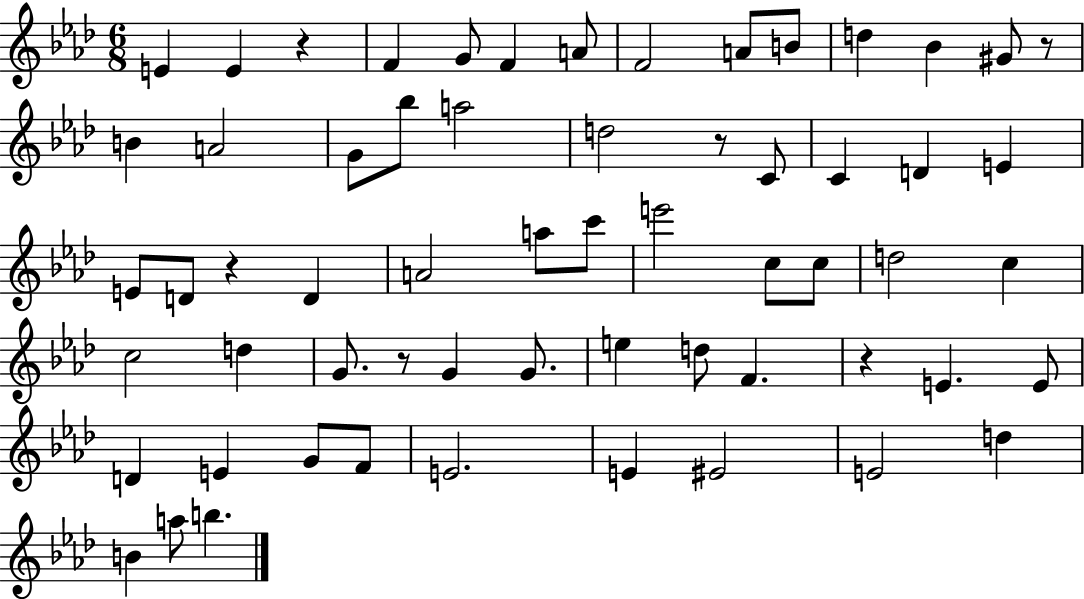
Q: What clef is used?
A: treble